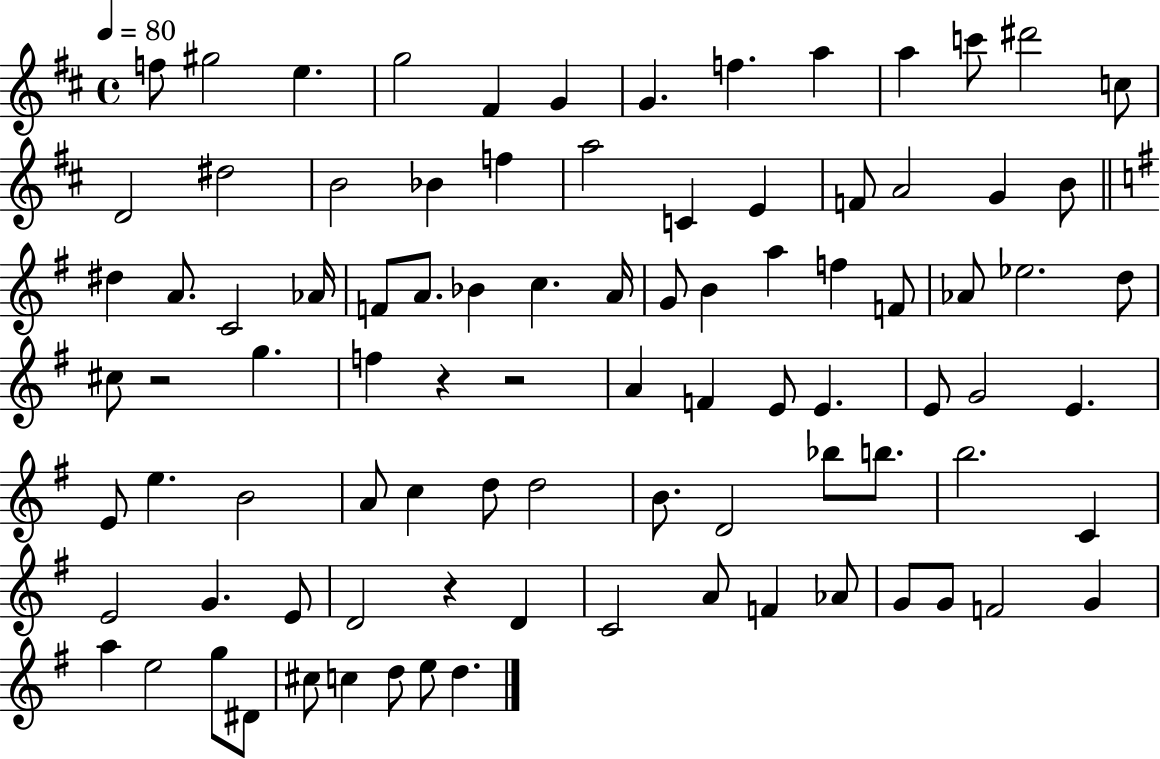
{
  \clef treble
  \time 4/4
  \defaultTimeSignature
  \key d \major
  \tempo 4 = 80
  f''8 gis''2 e''4. | g''2 fis'4 g'4 | g'4. f''4. a''4 | a''4 c'''8 dis'''2 c''8 | \break d'2 dis''2 | b'2 bes'4 f''4 | a''2 c'4 e'4 | f'8 a'2 g'4 b'8 | \break \bar "||" \break \key g \major dis''4 a'8. c'2 aes'16 | f'8 a'8. bes'4 c''4. a'16 | g'8 b'4 a''4 f''4 f'8 | aes'8 ees''2. d''8 | \break cis''8 r2 g''4. | f''4 r4 r2 | a'4 f'4 e'8 e'4. | e'8 g'2 e'4. | \break e'8 e''4. b'2 | a'8 c''4 d''8 d''2 | b'8. d'2 bes''8 b''8. | b''2. c'4 | \break e'2 g'4. e'8 | d'2 r4 d'4 | c'2 a'8 f'4 aes'8 | g'8 g'8 f'2 g'4 | \break a''4 e''2 g''8 dis'8 | cis''8 c''4 d''8 e''8 d''4. | \bar "|."
}